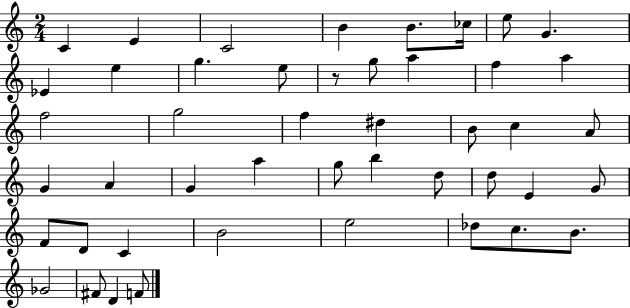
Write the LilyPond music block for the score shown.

{
  \clef treble
  \numericTimeSignature
  \time 2/4
  \key c \major
  c'4 e'4 | c'2 | b'4 b'8. ces''16 | e''8 g'4. | \break ees'4 e''4 | g''4. e''8 | r8 g''8 a''4 | f''4 a''4 | \break f''2 | g''2 | f''4 dis''4 | b'8 c''4 a'8 | \break g'4 a'4 | g'4 a''4 | g''8 b''4 d''8 | d''8 e'4 g'8 | \break f'8 d'8 c'4 | b'2 | e''2 | des''8 c''8. b'8. | \break ges'2 | fis'8 d'4 f'8 | \bar "|."
}